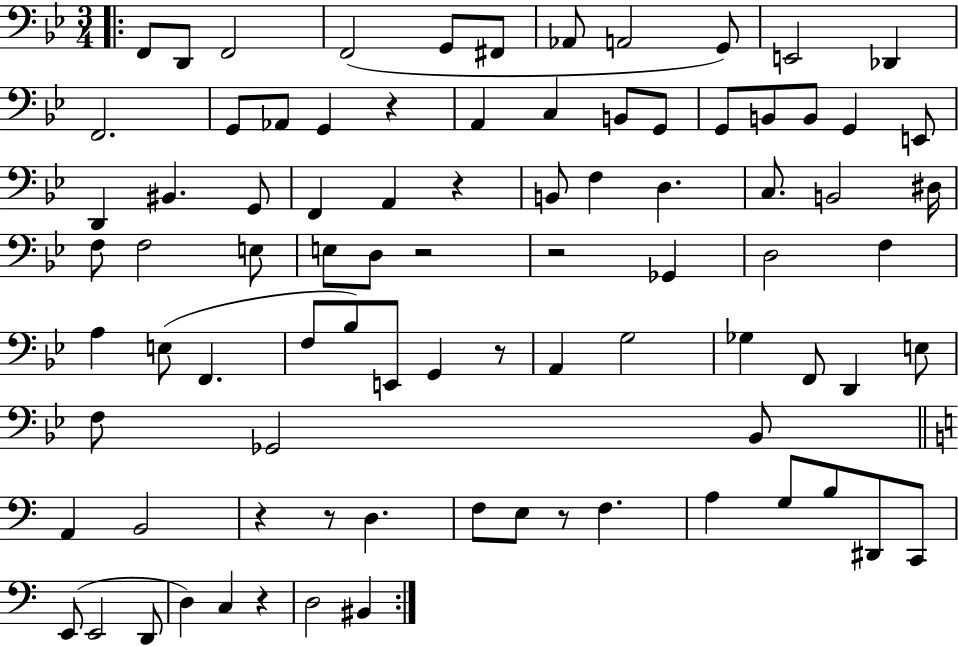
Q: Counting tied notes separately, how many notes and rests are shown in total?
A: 86